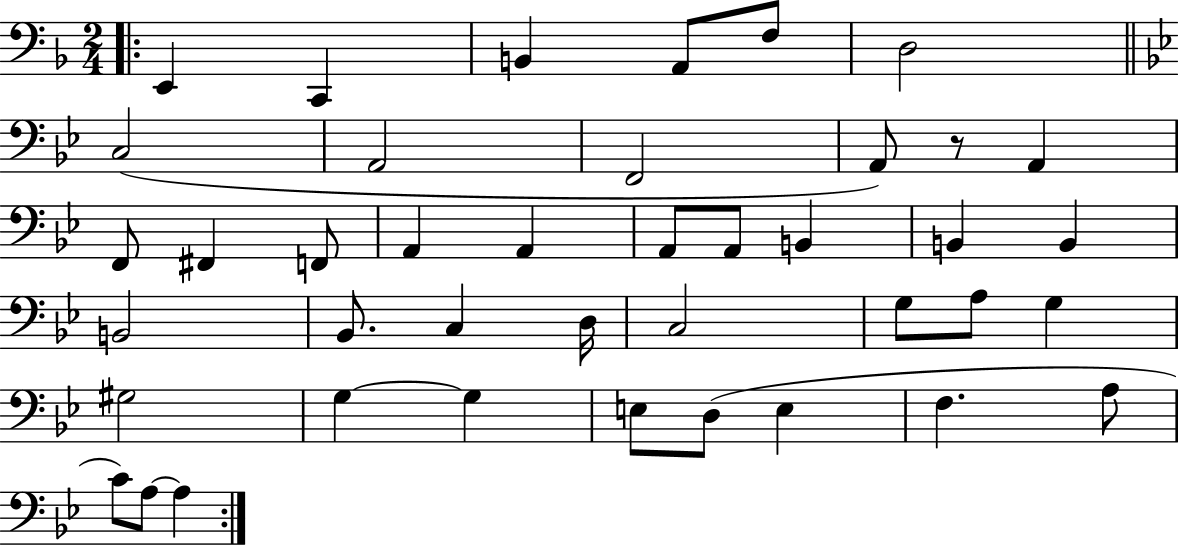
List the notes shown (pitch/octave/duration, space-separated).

E2/q C2/q B2/q A2/e F3/e D3/h C3/h A2/h F2/h A2/e R/e A2/q F2/e F#2/q F2/e A2/q A2/q A2/e A2/e B2/q B2/q B2/q B2/h Bb2/e. C3/q D3/s C3/h G3/e A3/e G3/q G#3/h G3/q G3/q E3/e D3/e E3/q F3/q. A3/e C4/e A3/e A3/q